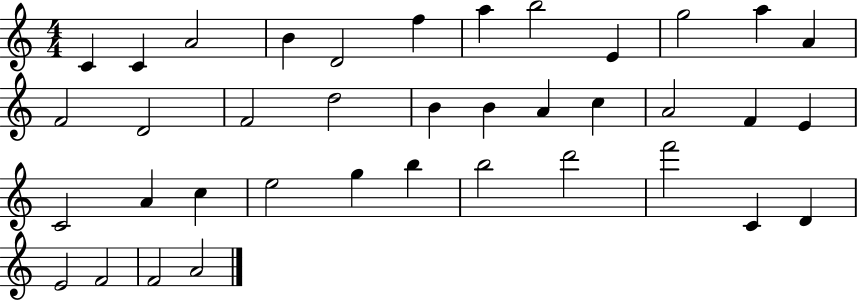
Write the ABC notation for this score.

X:1
T:
M:4/4
L:1/8
K:C
C2 C2 A4 | B2 D4 f2 | a2 b4 E2 | g4 a2 A2 |
F4 D4 | F4 d4 | B2 B2 A2 c2 | A4 F2 E2 |
C4 A2 c2 | e4 g2 b2 | b4 d'4 | f'4 C2 D2 |
E4 F4 | F4 A4 |]